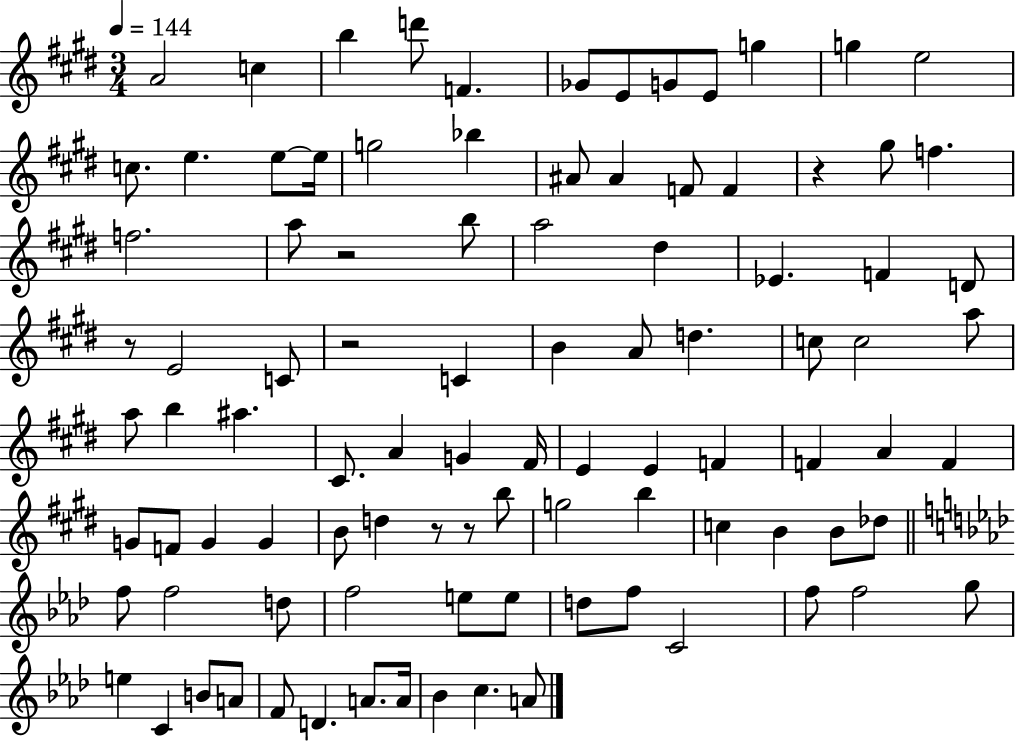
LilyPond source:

{
  \clef treble
  \numericTimeSignature
  \time 3/4
  \key e \major
  \tempo 4 = 144
  a'2 c''4 | b''4 d'''8 f'4. | ges'8 e'8 g'8 e'8 g''4 | g''4 e''2 | \break c''8. e''4. e''8~ e''16 | g''2 bes''4 | ais'8 ais'4 f'8 f'4 | r4 gis''8 f''4. | \break f''2. | a''8 r2 b''8 | a''2 dis''4 | ees'4. f'4 d'8 | \break r8 e'2 c'8 | r2 c'4 | b'4 a'8 d''4. | c''8 c''2 a''8 | \break a''8 b''4 ais''4. | cis'8. a'4 g'4 fis'16 | e'4 e'4 f'4 | f'4 a'4 f'4 | \break g'8 f'8 g'4 g'4 | b'8 d''4 r8 r8 b''8 | g''2 b''4 | c''4 b'4 b'8 des''8 | \break \bar "||" \break \key aes \major f''8 f''2 d''8 | f''2 e''8 e''8 | d''8 f''8 c'2 | f''8 f''2 g''8 | \break e''4 c'4 b'8 a'8 | f'8 d'4. a'8. a'16 | bes'4 c''4. a'8 | \bar "|."
}